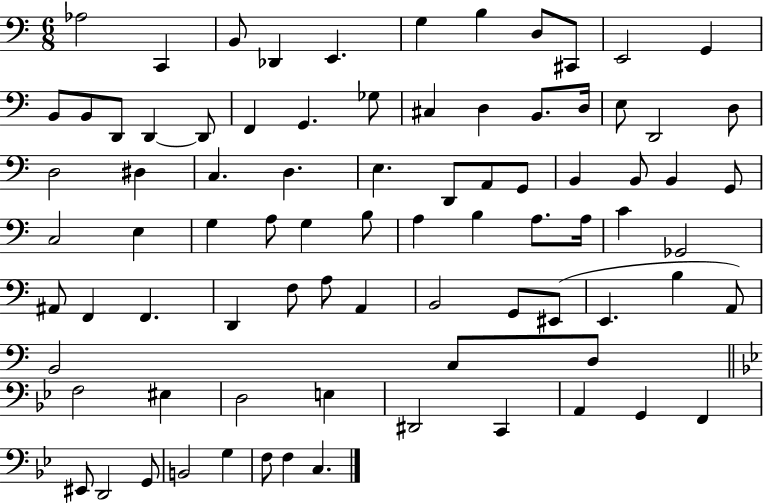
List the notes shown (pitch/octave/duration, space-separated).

Ab3/h C2/q B2/e Db2/q E2/q. G3/q B3/q D3/e C#2/e E2/h G2/q B2/e B2/e D2/e D2/q D2/e F2/q G2/q. Gb3/e C#3/q D3/q B2/e. D3/s E3/e D2/h D3/e D3/h D#3/q C3/q. D3/q. E3/q. D2/e A2/e G2/e B2/q B2/e B2/q G2/e C3/h E3/q G3/q A3/e G3/q B3/e A3/q B3/q A3/e. A3/s C4/q Gb2/h A#2/e F2/q F2/q. D2/q F3/e A3/e A2/q B2/h G2/e E#2/e E2/q. B3/q A2/e B2/h C3/e D3/e F3/h E#3/q D3/h E3/q D#2/h C2/q A2/q G2/q F2/q E#2/e D2/h G2/e B2/h G3/q F3/e F3/q C3/q.